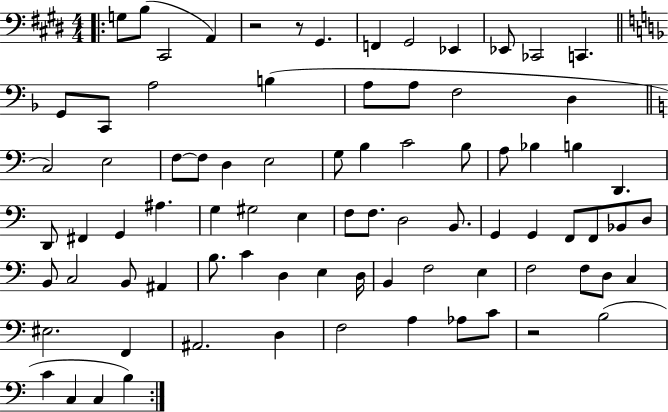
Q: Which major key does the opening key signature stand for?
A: E major